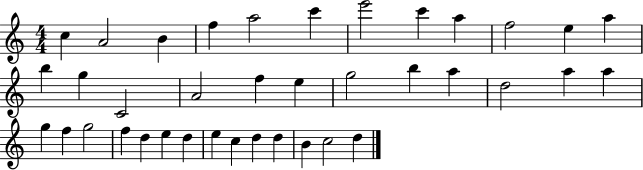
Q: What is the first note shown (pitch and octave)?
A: C5